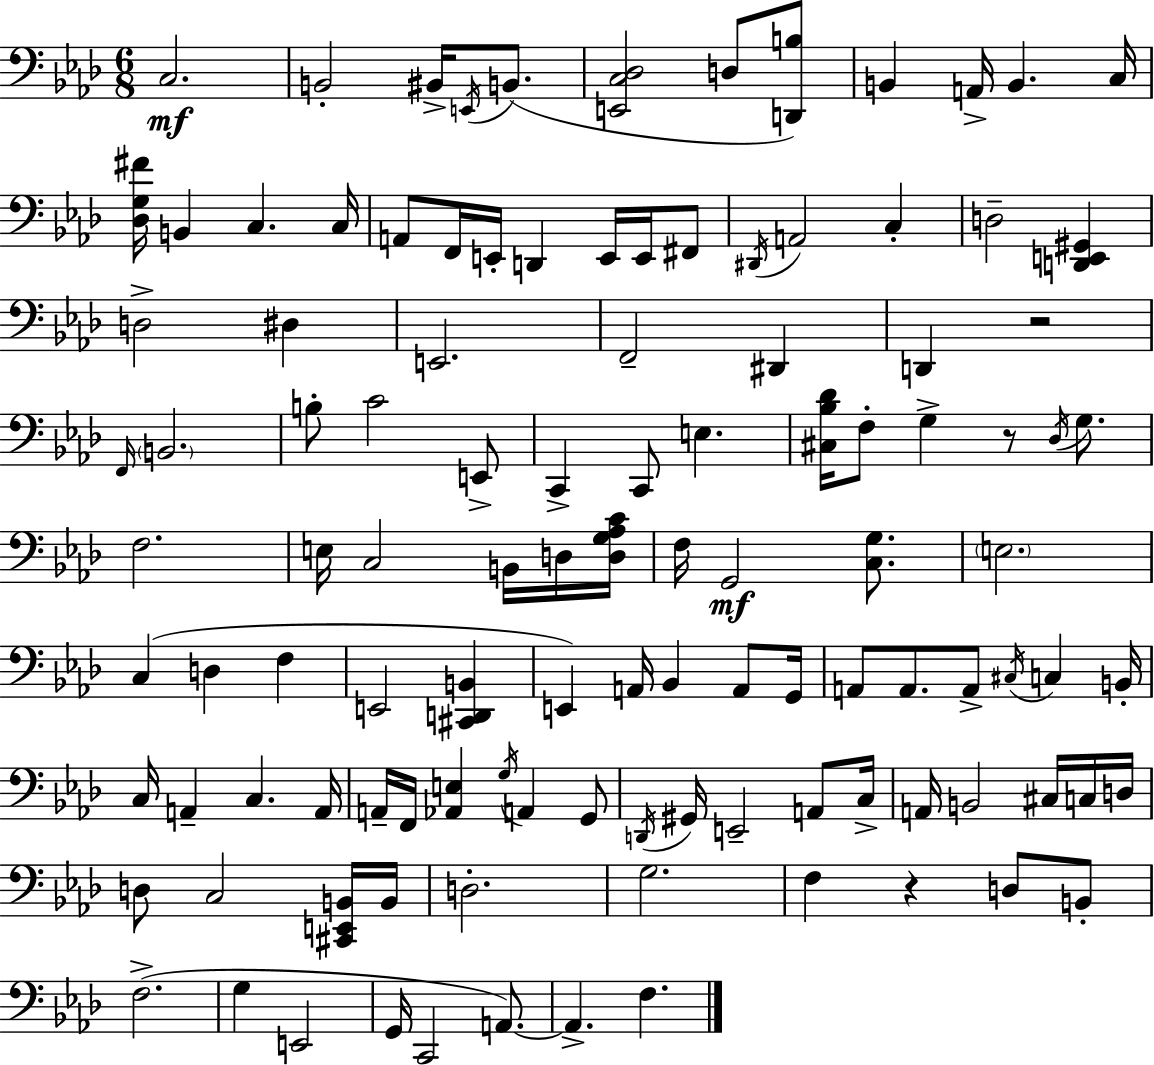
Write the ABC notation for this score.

X:1
T:
M:6/8
L:1/8
K:Fm clef=bass
!mf!C,6 | .=B,,4 !accent!^B,,/2 {/=E,,/2} (=B,,3/2 | [=E,,C,D,]4 =D, [=D,,=B,]) | =B,,2 !accent!=A,,/2 =B,,3 C,/2 |
[D,G,^F]/2 =B,,2 C,3 C,/2 | =A,, F,,/2 .=E,,/2 =D,,2 =E,,/2 =E,,/2 ^F,, | {/^D,,/2} =A,,4 .C,2 | !tenuto!=D,4 [=D,,=E,,^G,,]2 |
!accent!=D,4 ^D,2 | =E,,6 | !tenuto!F,,4 ^D,,2 | =D,,2 z4 |
{F,,/2} =B,,6 | .=B, C4 !accent!=E,, | !accent!C,,2 C,, =E,3 | [^C,B,D]/2 .F, !accent!G,2 z {/D,/2} G,3/2 |
F,6 | =E,/2 C,4 =B,,/2 =D,/2 [=D,G,A,C]/2 | F,/2 !mf!G,,4 [C,G,]3/2 | =E,6 |
(C,2 =D,2 F,2 | =E,,4 [^C,,=D,,=B,,]2 | =E,,2) =A,,/2 B,,2 =A,, G,,/2 | =A,, =A,,3/2 !accent!=A,, {/^C,/2} =C,2 .=B,,/2 |
C,/2 !tenuto!=A,,2 C,3 =A,,/2 | !tenuto!=A,,/2 F,,/2 [_A,,=E,]2 {/G,/2} =A,,2 G,, | {/=D,,/2} ^G,,/2 !tenuto!=E,,4 =A,, !accent!C,/2 | =A,,/2 =B,,4 ^C,/2 =C,/2 =D,/2 |
=D, C,4 [^C,,=E,,=B,,]/2 =B,,/2 | .=D,6 | G,6 | F,2 z2 =D, .=B,, |
(!accent!F,6 | G,2 =E,,4 | G,,/2 C,,4 =A,,3/2-) | !accent!=A,,3 F,3 |]